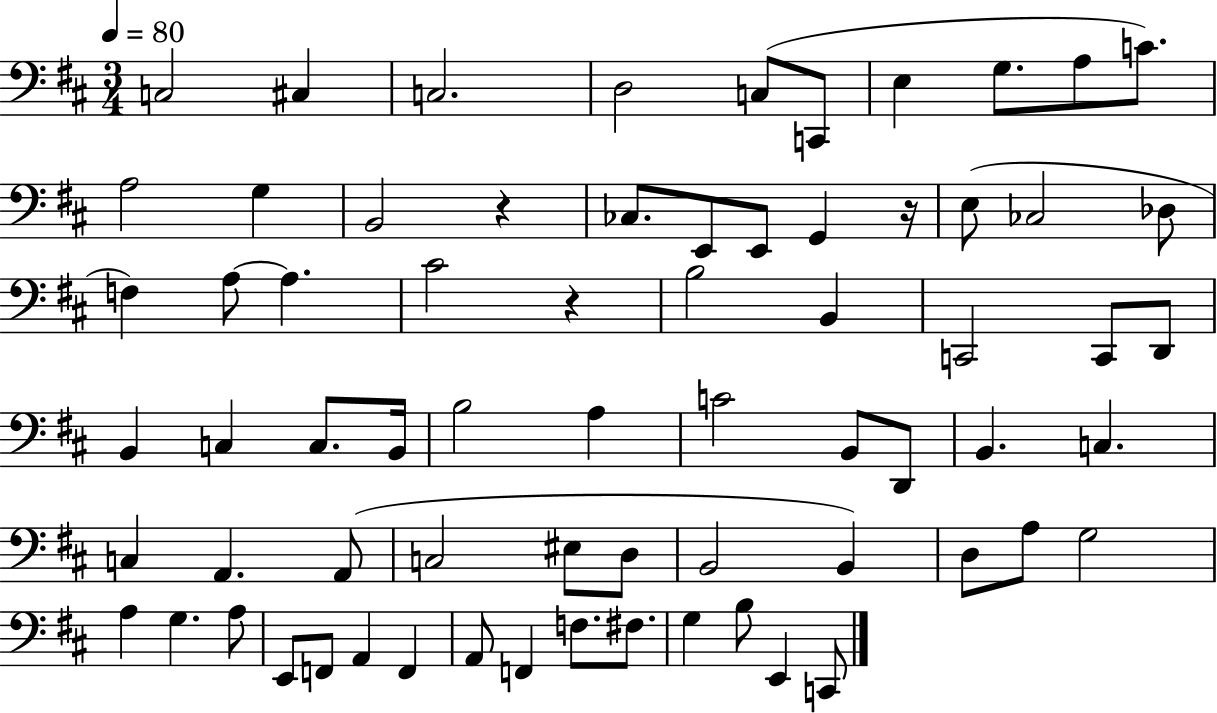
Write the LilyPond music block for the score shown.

{
  \clef bass
  \numericTimeSignature
  \time 3/4
  \key d \major
  \tempo 4 = 80
  c2 cis4 | c2. | d2 c8( c,8 | e4 g8. a8 c'8.) | \break a2 g4 | b,2 r4 | ces8. e,8 e,8 g,4 r16 | e8( ces2 des8 | \break f4) a8~ a4. | cis'2 r4 | b2 b,4 | c,2 c,8 d,8 | \break b,4 c4 c8. b,16 | b2 a4 | c'2 b,8 d,8 | b,4. c4. | \break c4 a,4. a,8( | c2 eis8 d8 | b,2 b,4) | d8 a8 g2 | \break a4 g4. a8 | e,8 f,8 a,4 f,4 | a,8 f,4 f8. fis8. | g4 b8 e,4 c,8 | \break \bar "|."
}